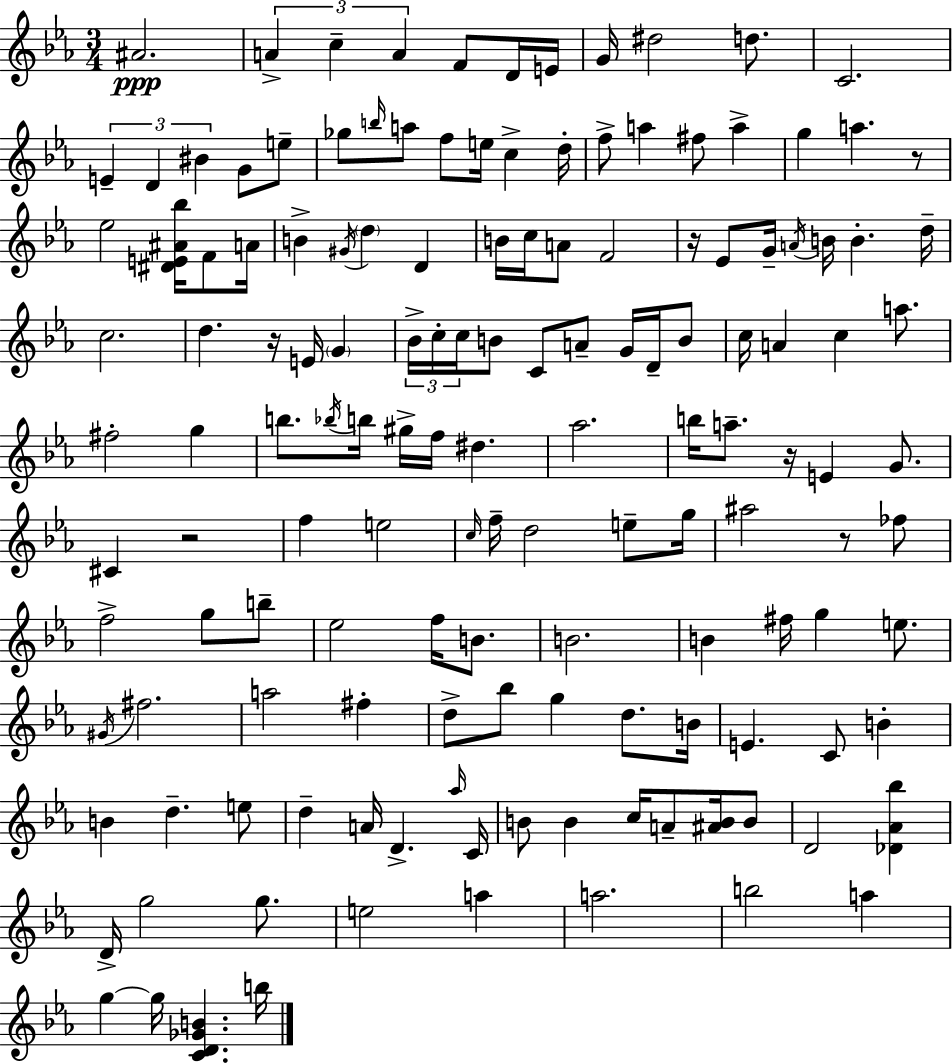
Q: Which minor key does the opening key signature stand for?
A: C minor